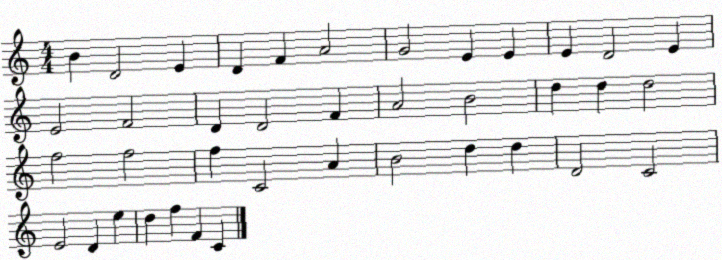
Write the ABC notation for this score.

X:1
T:
M:4/4
L:1/8
K:C
B2 D4 E2 | D2 F2 A4 | G4 E2 E2 | E2 D4 E2 |
E4 F4 | D2 D4 F2 | A4 B4 | d2 d2 d4 |
f4 f4 | f2 C4 A2 | B4 d2 d2 | D4 C4 |
E4 D2 e2 | d2 f2 F2 C2 |]